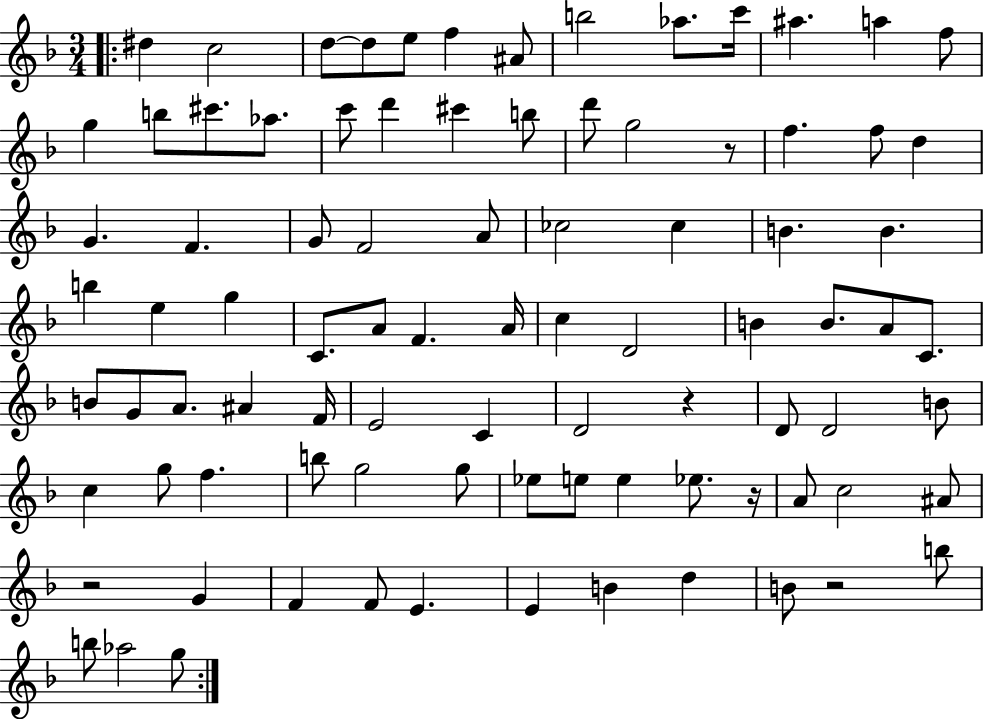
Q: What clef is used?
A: treble